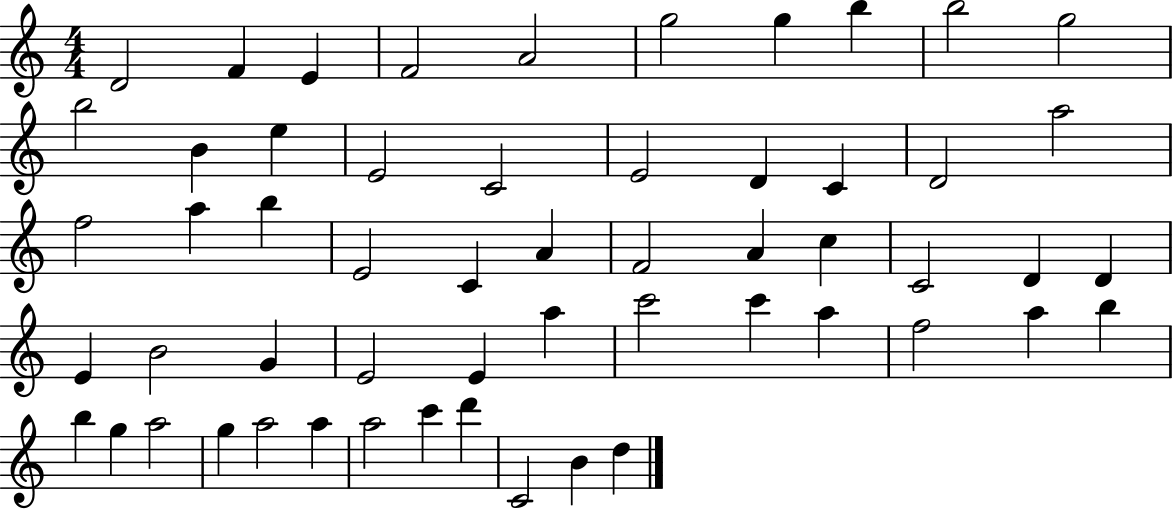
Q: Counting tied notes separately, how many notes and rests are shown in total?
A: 56